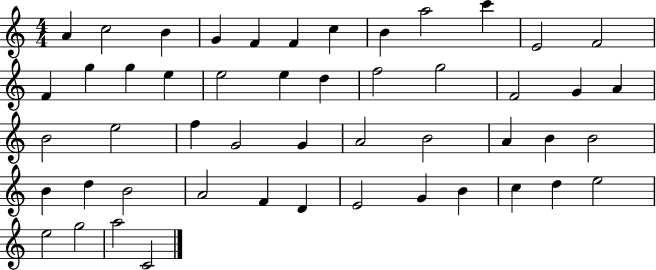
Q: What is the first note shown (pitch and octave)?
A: A4